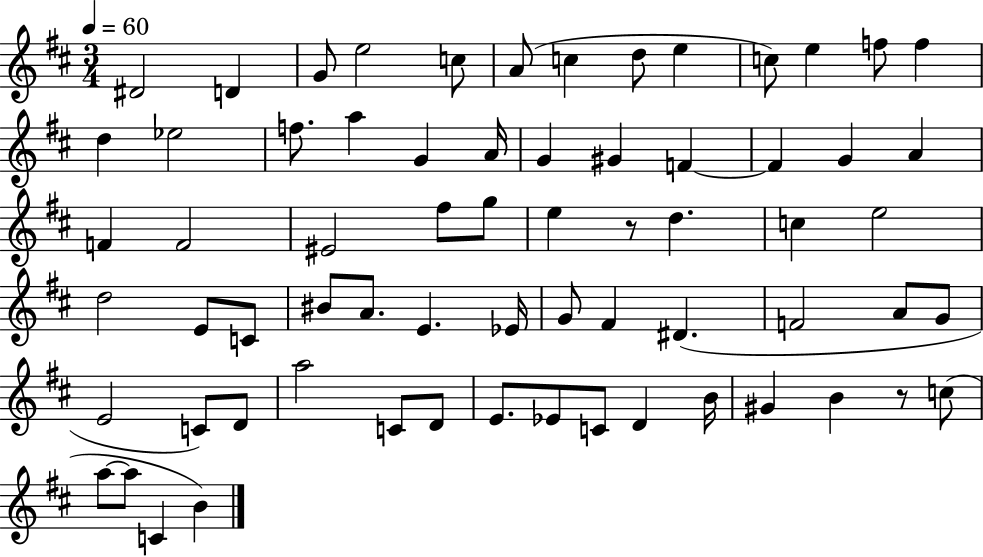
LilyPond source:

{
  \clef treble
  \numericTimeSignature
  \time 3/4
  \key d \major
  \tempo 4 = 60
  dis'2 d'4 | g'8 e''2 c''8 | a'8( c''4 d''8 e''4 | c''8) e''4 f''8 f''4 | \break d''4 ees''2 | f''8. a''4 g'4 a'16 | g'4 gis'4 f'4~ | f'4 g'4 a'4 | \break f'4 f'2 | eis'2 fis''8 g''8 | e''4 r8 d''4. | c''4 e''2 | \break d''2 e'8 c'8 | bis'8 a'8. e'4. ees'16 | g'8 fis'4 dis'4.( | f'2 a'8 g'8 | \break e'2 c'8) d'8 | a''2 c'8 d'8 | e'8. ees'8 c'8 d'4 b'16 | gis'4 b'4 r8 c''8( | \break a''8~ a''8 c'4 b'4) | \bar "|."
}